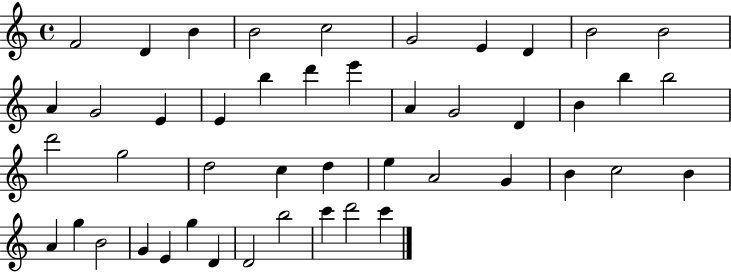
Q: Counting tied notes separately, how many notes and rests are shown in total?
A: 46